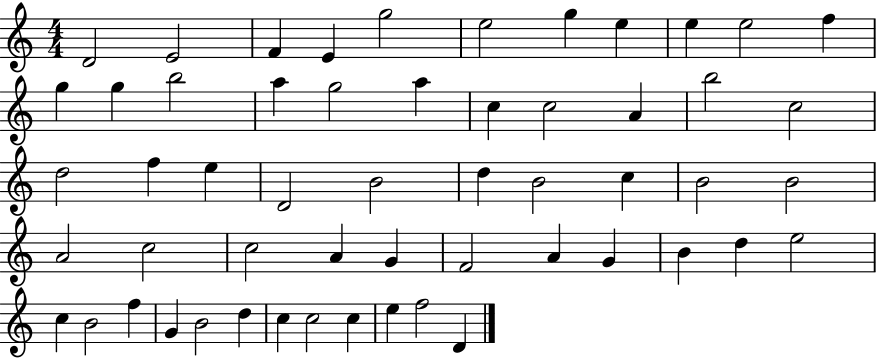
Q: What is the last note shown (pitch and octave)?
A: D4